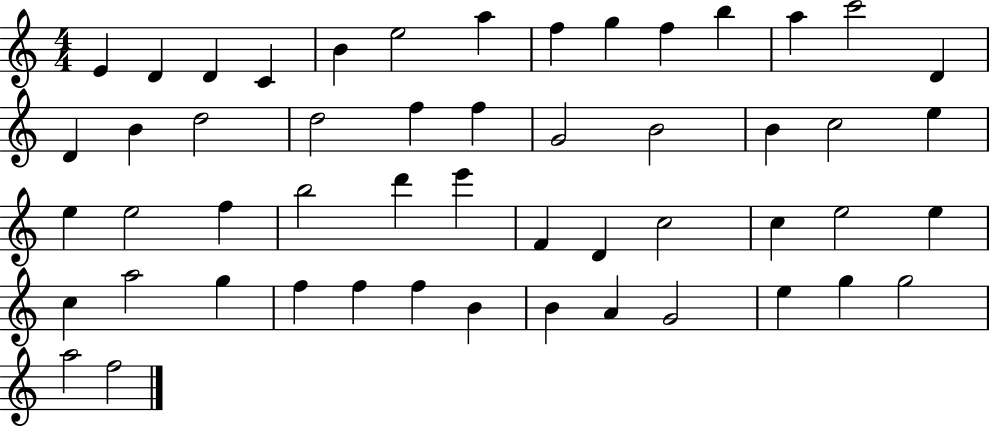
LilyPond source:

{
  \clef treble
  \numericTimeSignature
  \time 4/4
  \key c \major
  e'4 d'4 d'4 c'4 | b'4 e''2 a''4 | f''4 g''4 f''4 b''4 | a''4 c'''2 d'4 | \break d'4 b'4 d''2 | d''2 f''4 f''4 | g'2 b'2 | b'4 c''2 e''4 | \break e''4 e''2 f''4 | b''2 d'''4 e'''4 | f'4 d'4 c''2 | c''4 e''2 e''4 | \break c''4 a''2 g''4 | f''4 f''4 f''4 b'4 | b'4 a'4 g'2 | e''4 g''4 g''2 | \break a''2 f''2 | \bar "|."
}